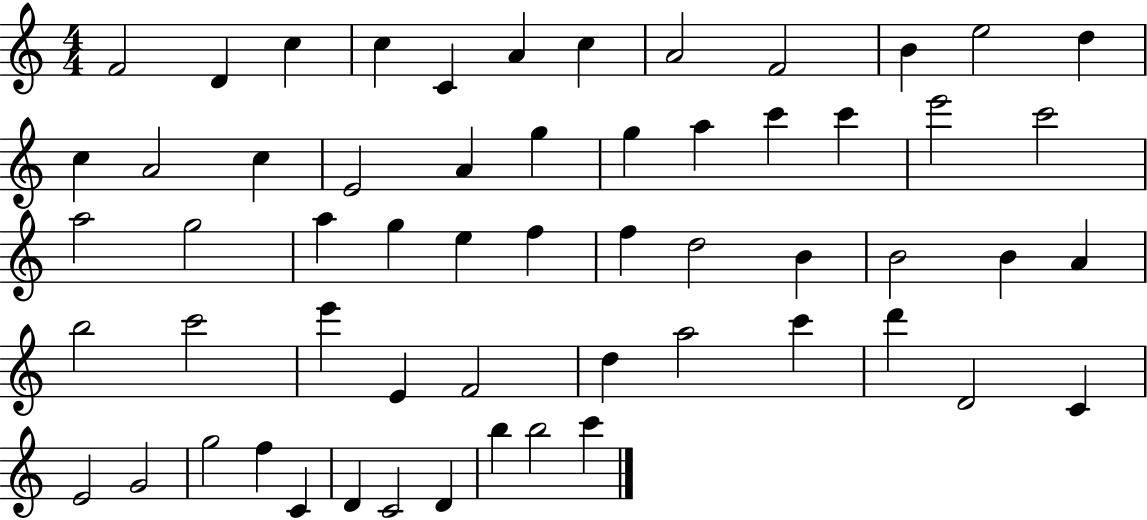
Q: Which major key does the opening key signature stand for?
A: C major